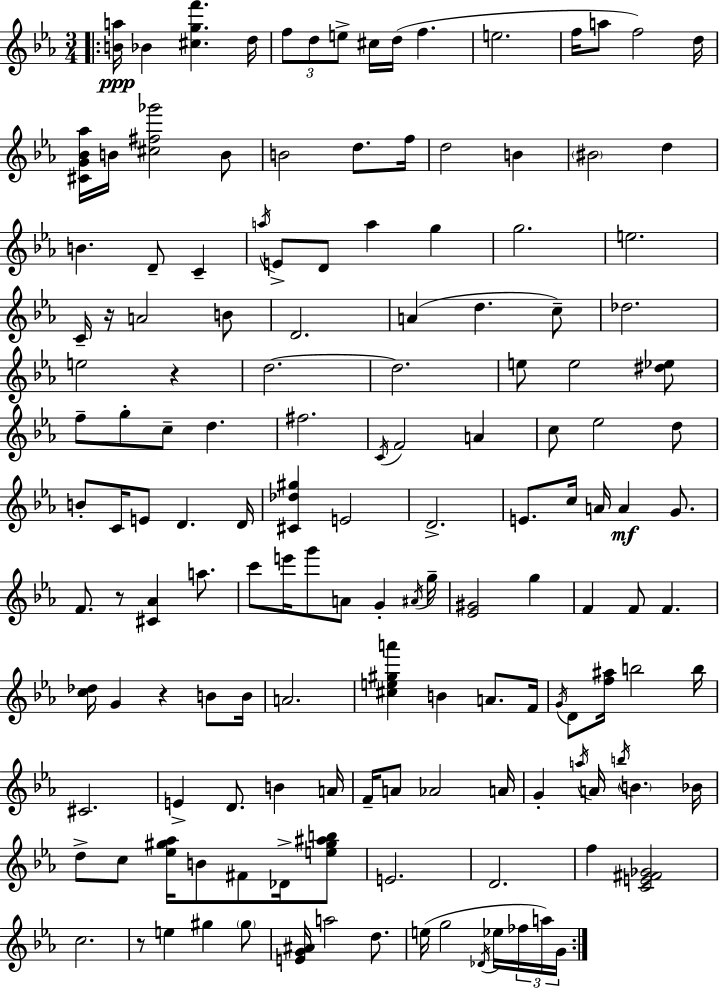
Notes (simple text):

[B4,A5]/s Bb4/q [C#5,G5,F6]/q. D5/s 3(F5/e D5/e E5/e) C#5/s D5/s F5/q. E5/h. F5/s A5/e F5/h D5/s [C#4,G4,Bb4,Ab5]/s B4/s [C#5,F#5,Gb6]/h B4/e B4/h D5/e. F5/s D5/h B4/q B#4/h D5/q B4/q. D4/e C4/q {A5/s} E4/e D4/e A5/q G5/q G5/h. E5/h. C4/s R/s A4/h B4/e D4/h. A4/q D5/q. C5/e Db5/h. E5/h R/q D5/h. D5/h. E5/e E5/h [D#5,Eb5]/e F5/e G5/e C5/e D5/q. F#5/h. {C4/s} F4/h A4/q C5/e Eb5/h D5/e B4/e C4/s E4/e D4/q. D4/s [C#4,Db5,G#5]/q E4/h D4/h. E4/e. C5/s A4/s A4/q G4/e. F4/e. R/e [C#4,Ab4]/q A5/e. C6/e E6/s G6/e A4/e G4/q {A#4/s} G5/s [Eb4,G#4]/h G5/q F4/q F4/e F4/q. [C5,Db5]/s G4/q R/q B4/e B4/s A4/h. [C#5,E5,G#5,A6]/q B4/q A4/e. F4/s {G4/s} D4/e [F5,A#5]/s B5/h B5/s C#4/h. E4/q D4/e. B4/q A4/s F4/s A4/e Ab4/h A4/s G4/q {A5/s} A4/s {B5/s} B4/q. Bb4/s D5/e C5/e [Eb5,G#5,Ab5]/s B4/e F#4/e Db4/s [E5,G#5,A#5,B5]/e E4/h. D4/h. F5/q [C4,E4,F#4,Gb4]/h C5/h. R/e E5/q G#5/q G#5/e [E4,G4,A#4]/s A5/h D5/e. E5/s G5/h {Db4/s} Eb5/s 3(Fb5/s A5/s G4/s)